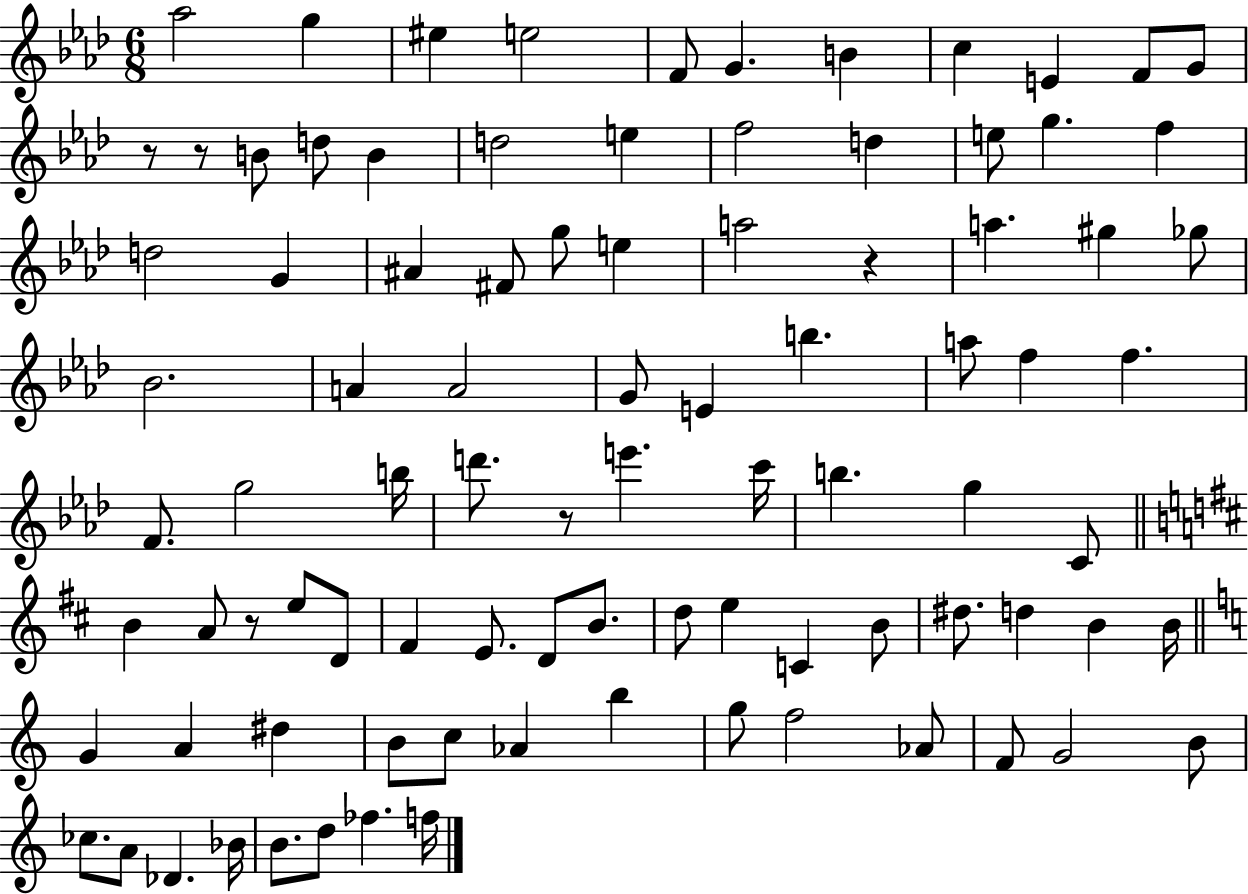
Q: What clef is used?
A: treble